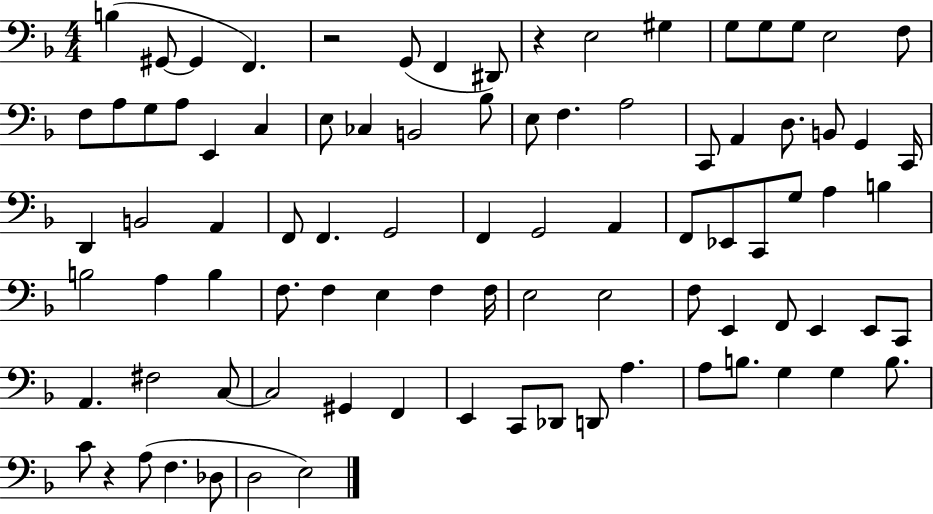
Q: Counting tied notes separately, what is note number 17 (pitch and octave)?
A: G3